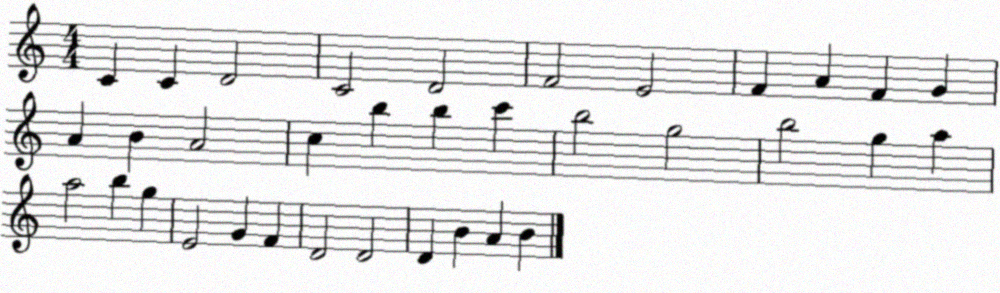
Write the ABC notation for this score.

X:1
T:
M:4/4
L:1/8
K:C
C2 C2 D4 | C4 D4 | F4 E4 | F2 A2 F2 G2 |
A2 B2 A4 | c2 b2 b2 c'2 | b4 g4 | b4 g2 a2 |
a4 b2 g2 | E4 G2 F2 | D4 D4 | D2 B2 A2 B2 |]